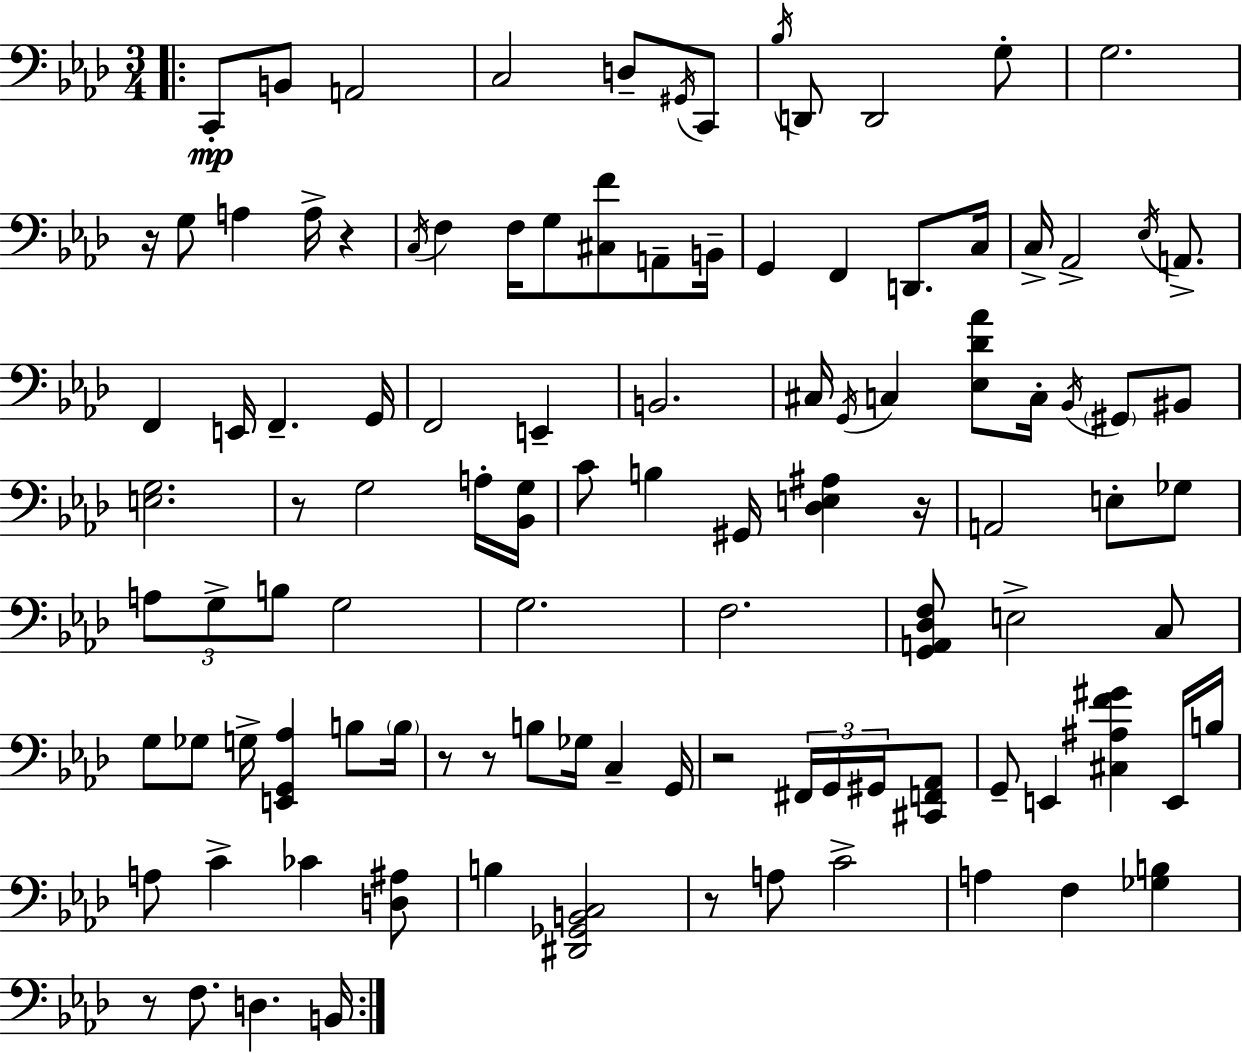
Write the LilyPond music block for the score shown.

{
  \clef bass
  \numericTimeSignature
  \time 3/4
  \key aes \major
  \repeat volta 2 { \bar ".|:" c,8-.\mp b,8 a,2 | c2 d8-- \acciaccatura { gis,16 } c,8 | \acciaccatura { bes16 } d,8 d,2 g8-. | g2. | \break r16 g8 a4 a16-> r4 | \acciaccatura { c16 } f4 f16 g8 <cis f'>8 a,8-- b,16-- | g,4 f,4 d,8. c16 | c16-> aes,2-> \acciaccatura { ees16 } a,8.-> | \break f,4 e,16 f,4.-- g,16 | f,2 e,4-- | b,2. | cis16 \acciaccatura { g,16 } c4 <ees des' aes'>8 c16-. \acciaccatura { bes,16 } \parenthesize gis,8 bis,8 | \break <e g>2. | r8 g2 a16-. <bes, g>16 | c'8 b4 gis,16 <des e ais>4 r16 | a,2 e8-. ges8 | \break \tuplet 3/2 { a8 g8-> b8 } g2 | g2. | f2. | <g, a, des f>8 e2-> c8 | \break g8 ges8 g16-> <e, g, aes>4 b8 \parenthesize b16 | r8 r8 b8 ges16 c4-- g,16 | r2 \tuplet 3/2 { fis,16 g,16 gis,16 } <cis, f, aes,>8 | g,8-- e,4 <cis ais f' gis'>4 e,16 b16 | \break a8 c'4-> ces'4 <d ais>8 | b4 <dis, ges, b, c>2 | r8 a8 c'2-> | a4 f4 <ges b>4 | \break r8 f8. d4. b,16 | }
}